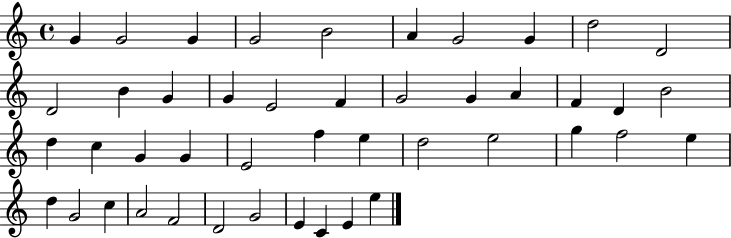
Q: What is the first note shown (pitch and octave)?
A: G4